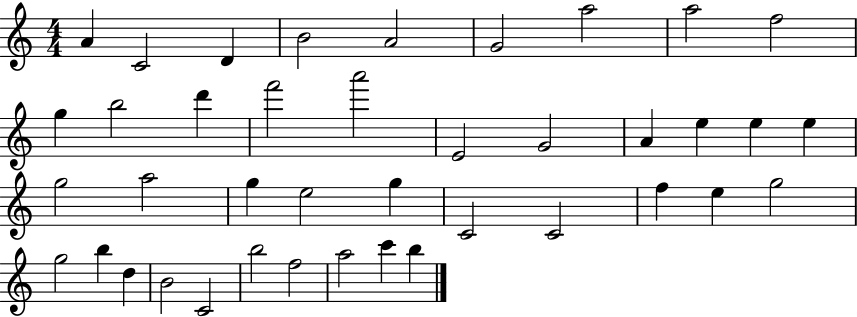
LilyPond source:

{
  \clef treble
  \numericTimeSignature
  \time 4/4
  \key c \major
  a'4 c'2 d'4 | b'2 a'2 | g'2 a''2 | a''2 f''2 | \break g''4 b''2 d'''4 | f'''2 a'''2 | e'2 g'2 | a'4 e''4 e''4 e''4 | \break g''2 a''2 | g''4 e''2 g''4 | c'2 c'2 | f''4 e''4 g''2 | \break g''2 b''4 d''4 | b'2 c'2 | b''2 f''2 | a''2 c'''4 b''4 | \break \bar "|."
}